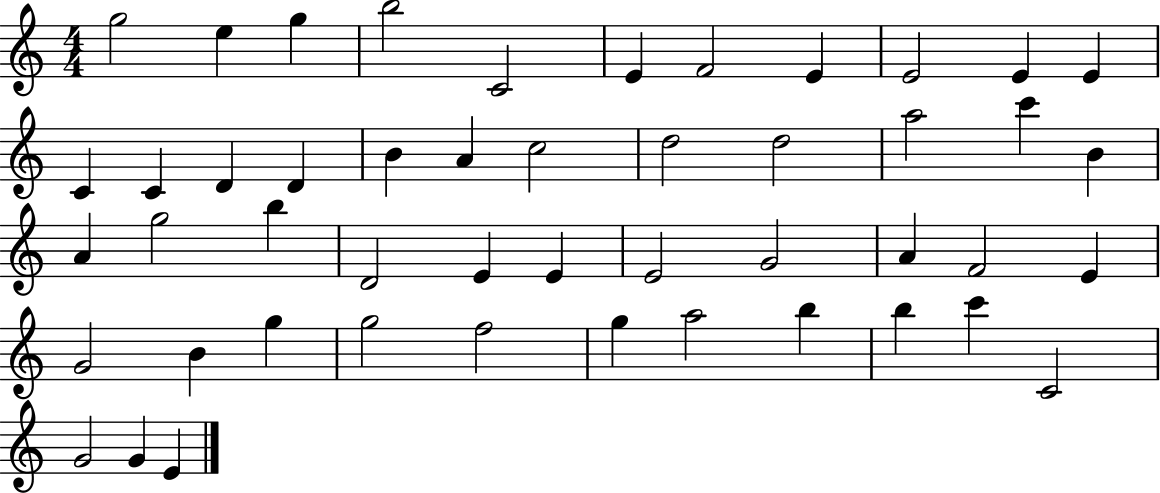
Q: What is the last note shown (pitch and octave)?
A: E4